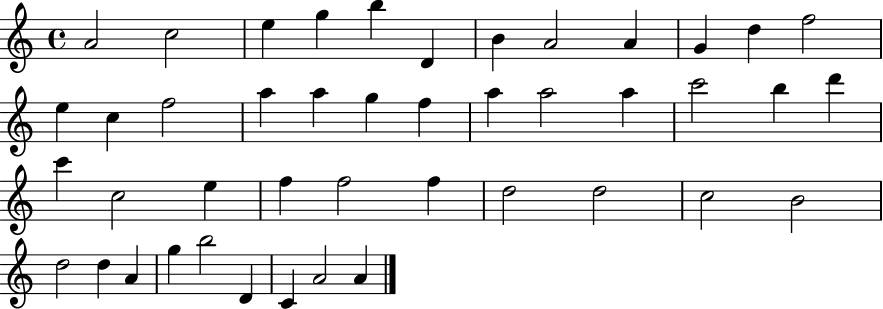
A4/h C5/h E5/q G5/q B5/q D4/q B4/q A4/h A4/q G4/q D5/q F5/h E5/q C5/q F5/h A5/q A5/q G5/q F5/q A5/q A5/h A5/q C6/h B5/q D6/q C6/q C5/h E5/q F5/q F5/h F5/q D5/h D5/h C5/h B4/h D5/h D5/q A4/q G5/q B5/h D4/q C4/q A4/h A4/q